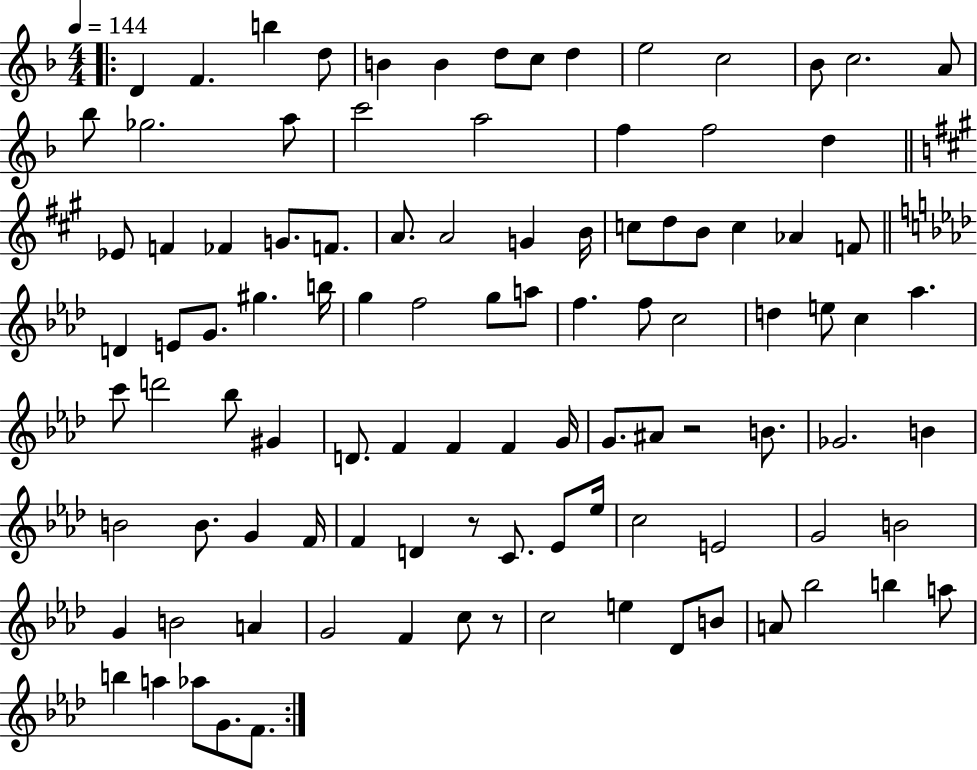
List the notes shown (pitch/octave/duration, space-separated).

D4/q F4/q. B5/q D5/e B4/q B4/q D5/e C5/e D5/q E5/h C5/h Bb4/e C5/h. A4/e Bb5/e Gb5/h. A5/e C6/h A5/h F5/q F5/h D5/q Eb4/e F4/q Fb4/q G4/e. F4/e. A4/e. A4/h G4/q B4/s C5/e D5/e B4/e C5/q Ab4/q F4/e D4/q E4/e G4/e. G#5/q. B5/s G5/q F5/h G5/e A5/e F5/q. F5/e C5/h D5/q E5/e C5/q Ab5/q. C6/e D6/h Bb5/e G#4/q D4/e. F4/q F4/q F4/q G4/s G4/e. A#4/e R/h B4/e. Gb4/h. B4/q B4/h B4/e. G4/q F4/s F4/q D4/q R/e C4/e. Eb4/e Eb5/s C5/h E4/h G4/h B4/h G4/q B4/h A4/q G4/h F4/q C5/e R/e C5/h E5/q Db4/e B4/e A4/e Bb5/h B5/q A5/e B5/q A5/q Ab5/e G4/e. F4/e.